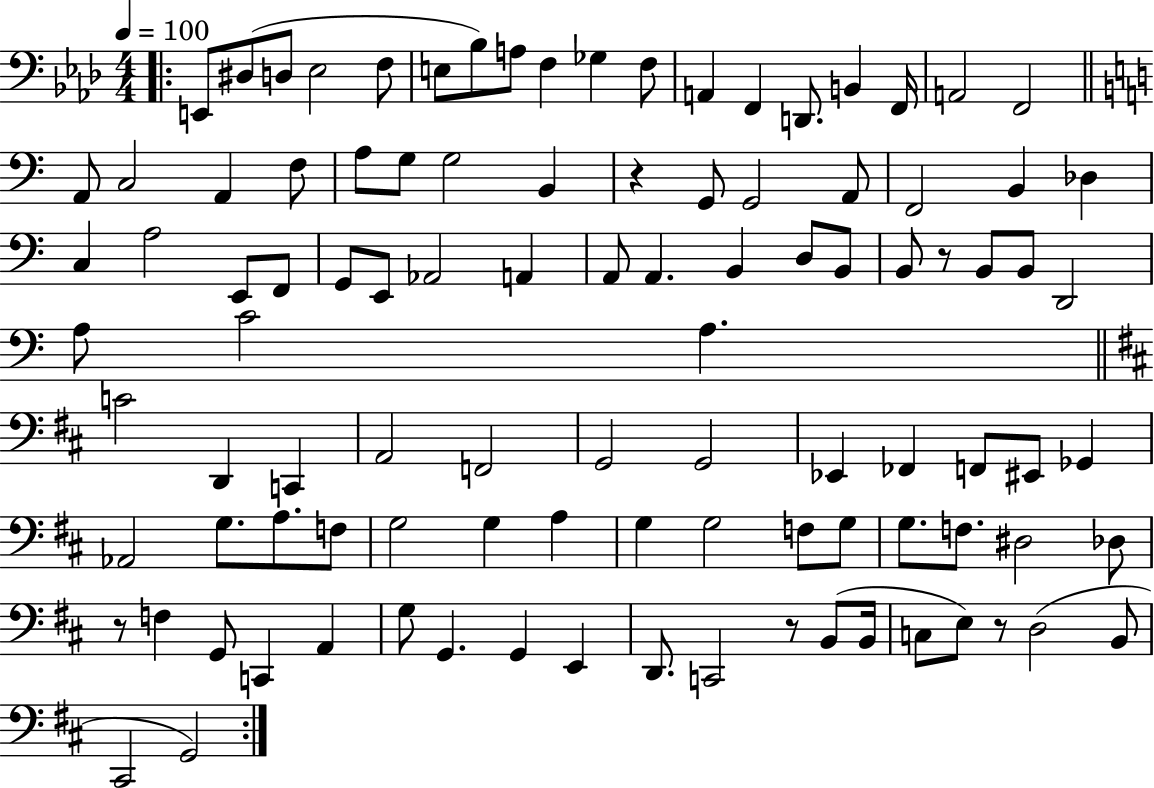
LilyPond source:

{
  \clef bass
  \numericTimeSignature
  \time 4/4
  \key aes \major
  \tempo 4 = 100
  \repeat volta 2 { \bar ".|:" e,8 dis8( d8 ees2 f8 | e8 bes8) a8 f4 ges4 f8 | a,4 f,4 d,8. b,4 f,16 | a,2 f,2 | \break \bar "||" \break \key c \major a,8 c2 a,4 f8 | a8 g8 g2 b,4 | r4 g,8 g,2 a,8 | f,2 b,4 des4 | \break c4 a2 e,8 f,8 | g,8 e,8 aes,2 a,4 | a,8 a,4. b,4 d8 b,8 | b,8 r8 b,8 b,8 d,2 | \break a8 c'2 a4. | \bar "||" \break \key d \major c'2 d,4 c,4 | a,2 f,2 | g,2 g,2 | ees,4 fes,4 f,8 eis,8 ges,4 | \break aes,2 g8. a8. f8 | g2 g4 a4 | g4 g2 f8 g8 | g8. f8. dis2 des8 | \break r8 f4 g,8 c,4 a,4 | g8 g,4. g,4 e,4 | d,8. c,2 r8 b,8( b,16 | c8 e8) r8 d2( b,8 | \break cis,2 g,2) | }
}